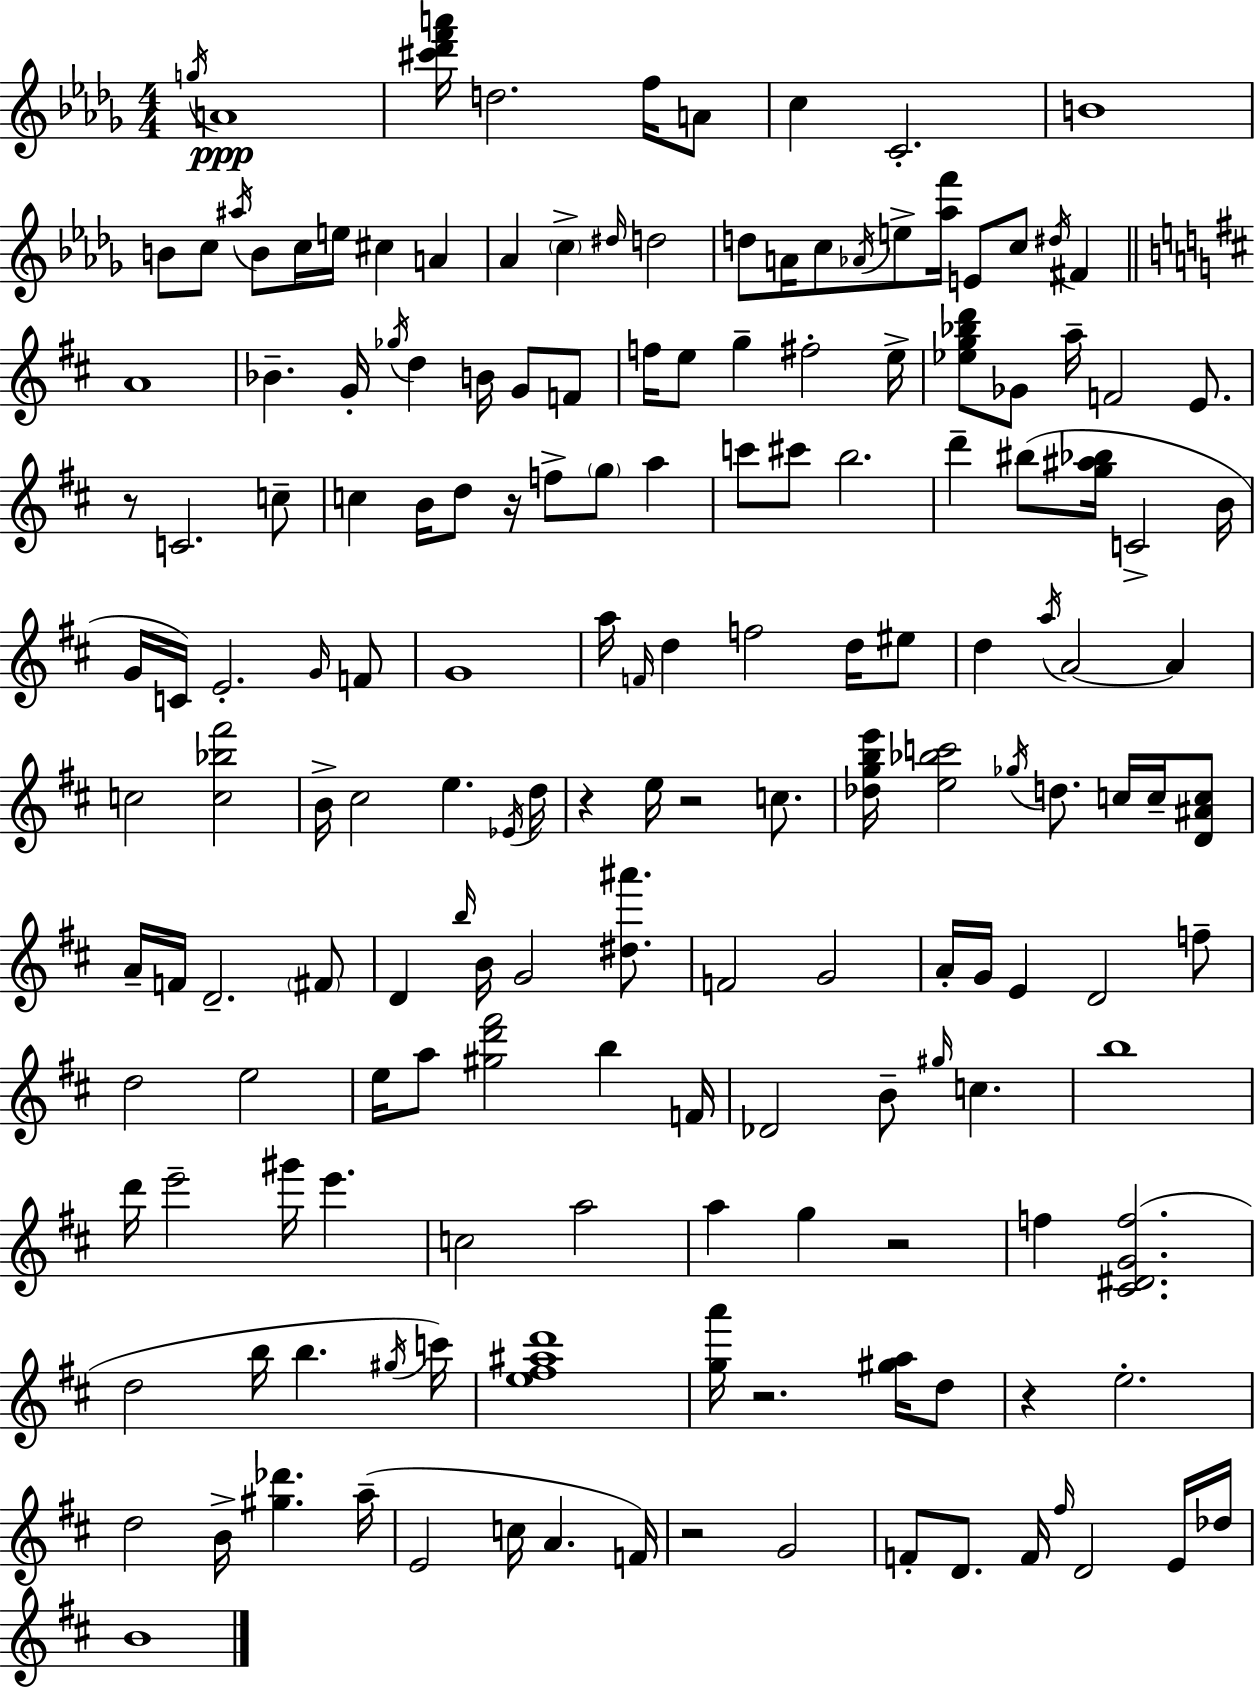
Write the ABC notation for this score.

X:1
T:
M:4/4
L:1/8
K:Bbm
{/=g/2} !ppp!=A8 | [^c'd'f'=a']/2 =d6 f/2 =A | c2 .C6 | =B8 |
=B c {/^a/2} =B c/2 =e/2 ^c2 =A2 | A2 !accent!c2 {^d/2} =d4 | =d =A/2 c {/_A/2} !accent!=e [_af']/2 =E c {/^d/2} ^F2 ||
K:Bm
A8 | !tenuto!_B3 .G/2 {/_g/2} d2 =B/2 =G =F | =f/2 e !tenuto!g2 .^f4 !accent!e/2 | [_eg_bd'] _G !tenuto!a/2 =F4 =E3/2 |
z =C6 !tenuto!=c | =c2 B/2 d z/2 !accent!=f g a2 | =c' ^c' b6 | !tenuto!d'2 (^b [g^a_b]/2 !accent!=C4 =B/2 |
G/2 =C/2) .E6 {G/2} =F | G8 | a/2 {=F/2} d2 =f4 d/2 ^e | d2 {/a/2} A4- A2 |
=c4 [=c_bf']4 | !accent!B/2 c4 e3 {/_E/2} d/2 | z2 e/2 z4 =c3/2 | [_dgbe']/2 [e_b=c']4 {/_g/2} =d3/2 =c/2 !tenuto!=c/2 [=D^A=c] |
!tenuto!A/2 =F/2 !tenuto!D6 ^F | D2 {b/2} B/2 G4 [^d^a']3/2 | =F4 G4 | .A/2 G/2 E2 D4 !tenuto!=f |
d4 e4 | e/2 a [^gd'f']4 b2 =F/2 | _D4 !tenuto!B {^g/2} =c3 | b8 |
d'/2 !tenuto!e'4 ^g'/2 e'3 | =c4 a4 | a2 g2 z4 | =f2 ([C^DG=f]6 |
d4 b/2 b3 {/^g/2} =c'/2) | [ef^ad']8 | [ga']/2 z6 [^ga]/2 d | z2 .e6 |
d4 !accent!B/2 [^g_d']3 (!tenuto!a/2 | E4 =c/2 A3 =F/2) | z4 G4 | .=F D3/2 =F/2 {^f/2} D4 E/2 _d/2 |
B8 |]